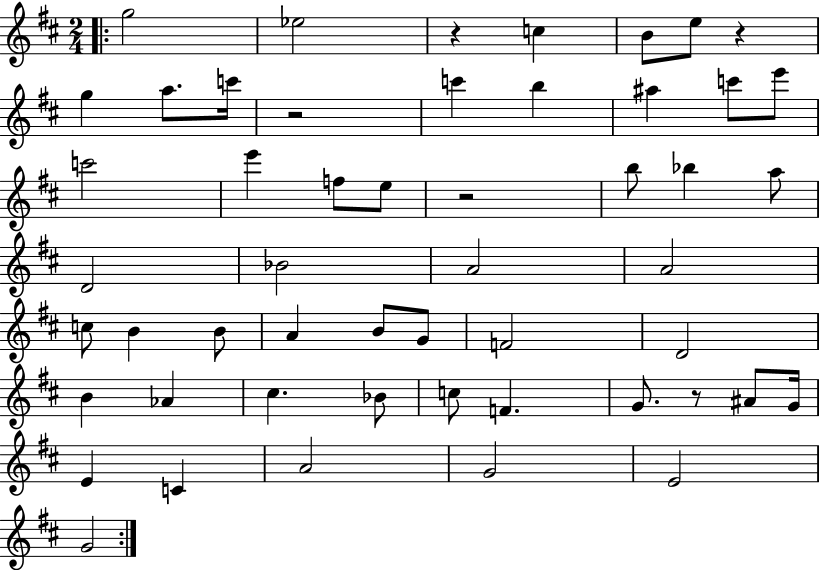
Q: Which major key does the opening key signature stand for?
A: D major